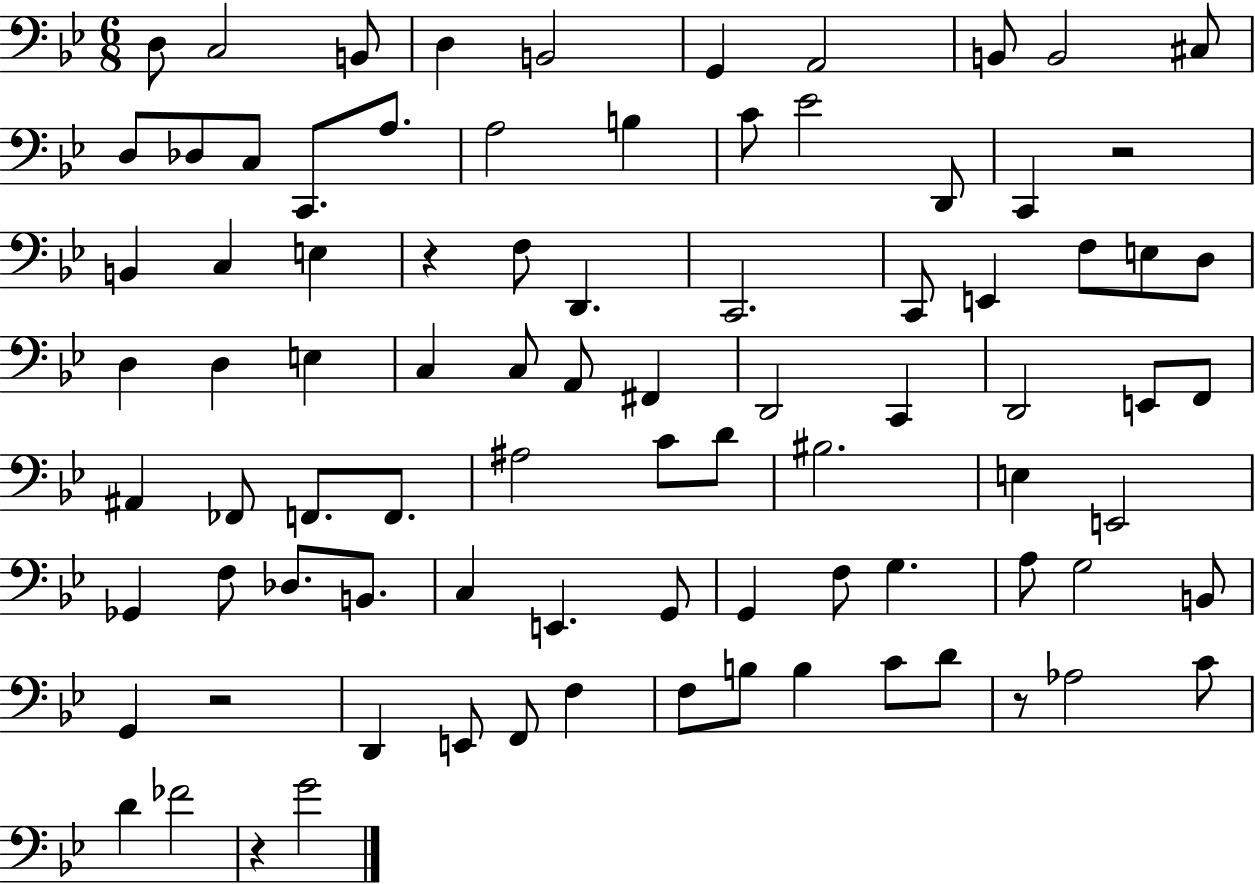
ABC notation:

X:1
T:
M:6/8
L:1/8
K:Bb clef=bass
D, C,4 =B,, | D,2 =B,,4 | G,,2 A,,4 | =B,, =B,,4 ^C, |
D, _D, C, C,,3/2 A,3/2 | A,4 =B,2 | C E4 D,, | C,,2 z4 |
=B,,2 C,2 =E,2 | z2 F, D,,3 | C,,6 | C,, =E,,2 F, =E, D, |
D,2 D,2 =E,2 | C,2 C, A,, ^F,,2 | D,,4 C,,2 | D,,4 =E,, F,, |
^A,,2 _F,, =F,,3/2 =F,,3/2 | ^A,4 C D | ^B,6 | =E,2 =E,,4 |
_G,,2 F, _D,3/2 =B,,3/2 | C,2 =E,,3 G,, | G,,2 F, G,3 | A, G,4 =B,, |
G,,2 z4 | D,,2 =E,, F,, F,2 | F, =B, =B,2 C D | z _A,4 C |
D2 _F4 | z2 G4 |]